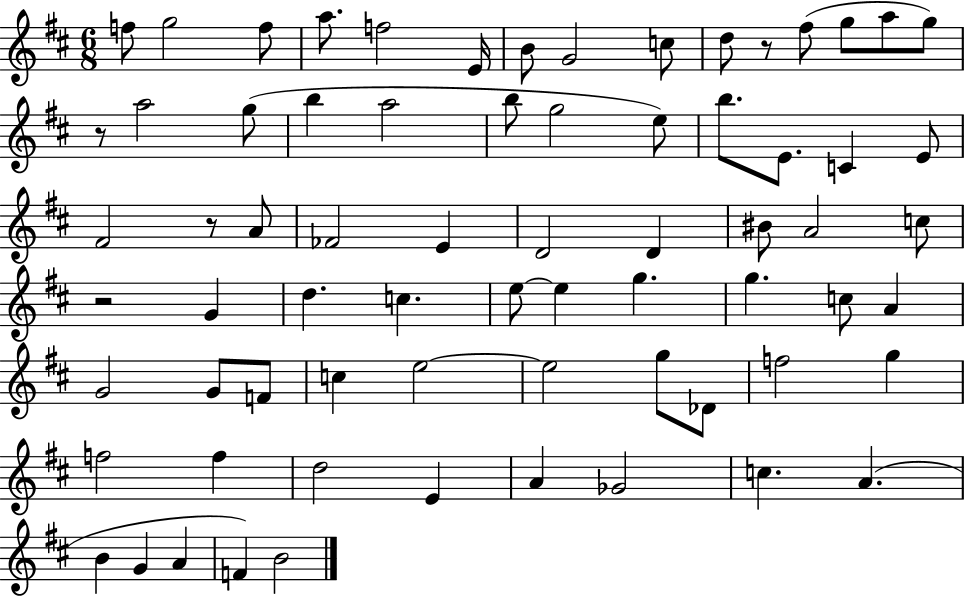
{
  \clef treble
  \numericTimeSignature
  \time 6/8
  \key d \major
  f''8 g''2 f''8 | a''8. f''2 e'16 | b'8 g'2 c''8 | d''8 r8 fis''8( g''8 a''8 g''8) | \break r8 a''2 g''8( | b''4 a''2 | b''8 g''2 e''8) | b''8. e'8. c'4 e'8 | \break fis'2 r8 a'8 | fes'2 e'4 | d'2 d'4 | bis'8 a'2 c''8 | \break r2 g'4 | d''4. c''4. | e''8~ e''4 g''4. | g''4. c''8 a'4 | \break g'2 g'8 f'8 | c''4 e''2~ | e''2 g''8 des'8 | f''2 g''4 | \break f''2 f''4 | d''2 e'4 | a'4 ges'2 | c''4. a'4.( | \break b'4 g'4 a'4 | f'4) b'2 | \bar "|."
}